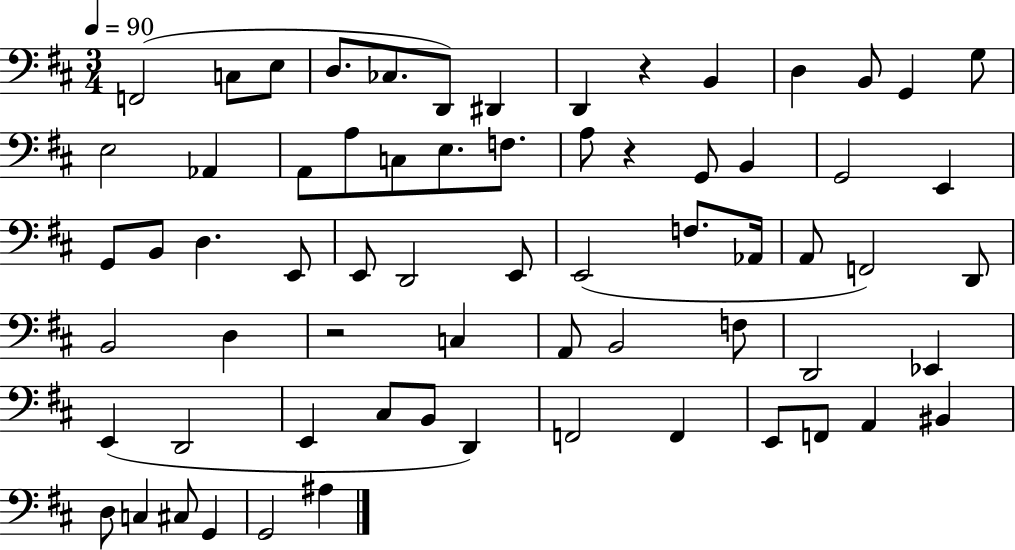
F2/h C3/e E3/e D3/e. Cb3/e. D2/e D#2/q D2/q R/q B2/q D3/q B2/e G2/q G3/e E3/h Ab2/q A2/e A3/e C3/e E3/e. F3/e. A3/e R/q G2/e B2/q G2/h E2/q G2/e B2/e D3/q. E2/e E2/e D2/h E2/e E2/h F3/e. Ab2/s A2/e F2/h D2/e B2/h D3/q R/h C3/q A2/e B2/h F3/e D2/h Eb2/q E2/q D2/h E2/q C#3/e B2/e D2/q F2/h F2/q E2/e F2/e A2/q B#2/q D3/e C3/q C#3/e G2/q G2/h A#3/q